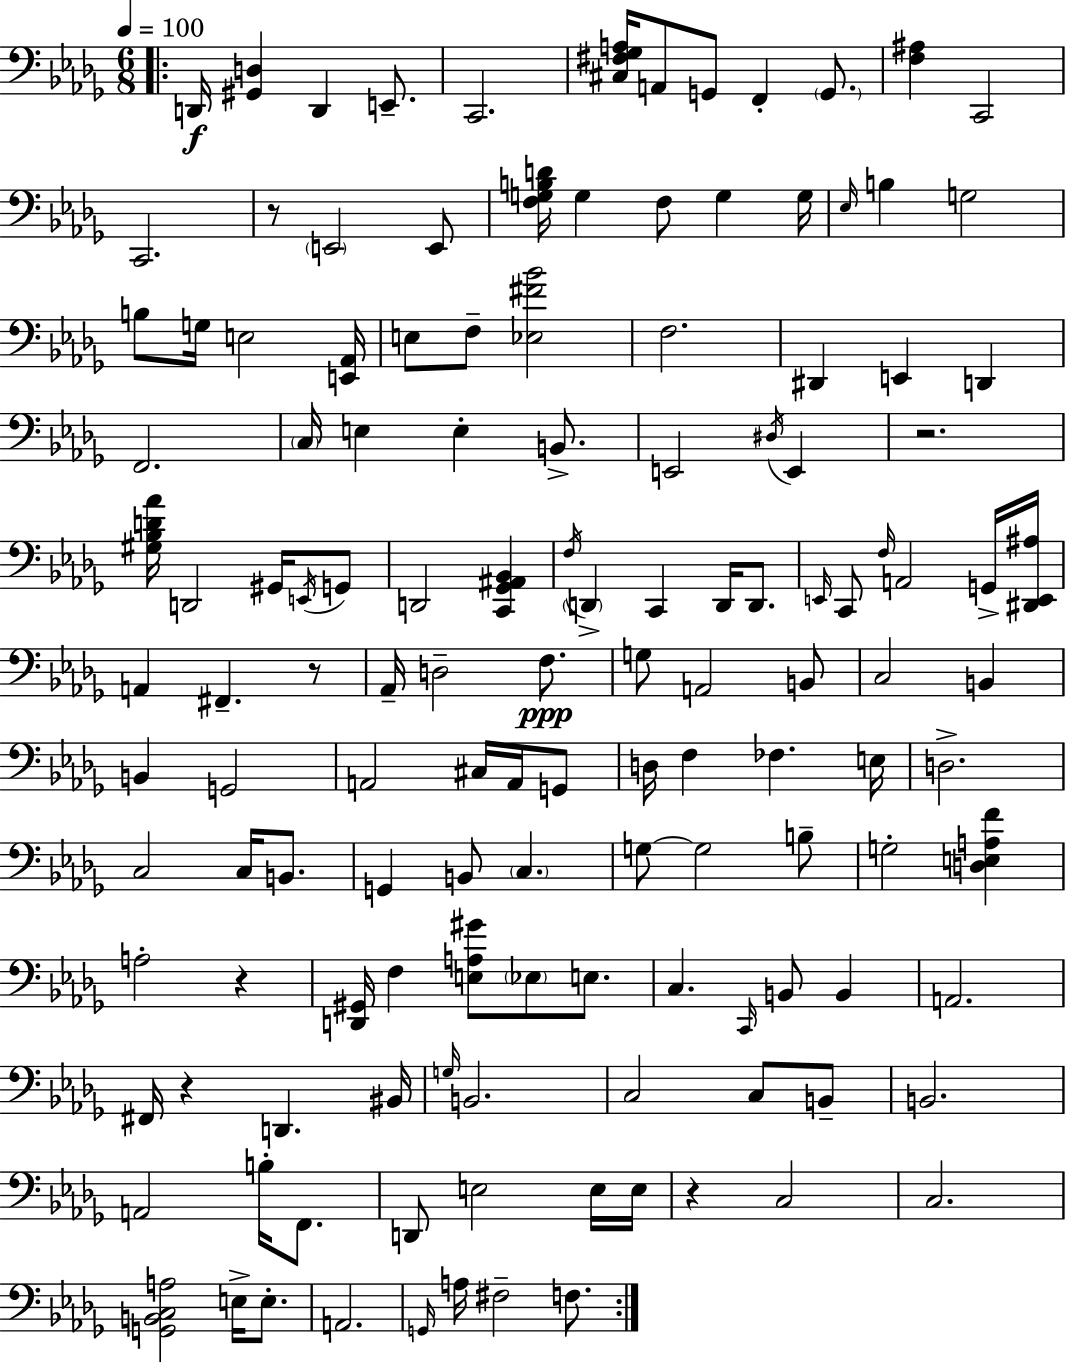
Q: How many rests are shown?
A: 6